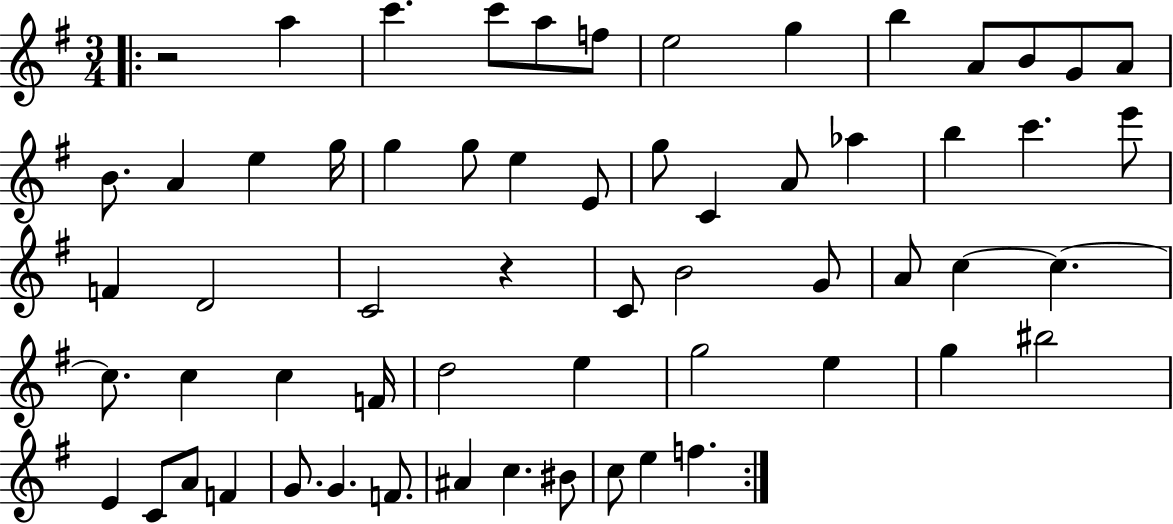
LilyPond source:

{
  \clef treble
  \numericTimeSignature
  \time 3/4
  \key g \major
  \repeat volta 2 { \bar ".|:" r2 a''4 | c'''4. c'''8 a''8 f''8 | e''2 g''4 | b''4 a'8 b'8 g'8 a'8 | \break b'8. a'4 e''4 g''16 | g''4 g''8 e''4 e'8 | g''8 c'4 a'8 aes''4 | b''4 c'''4. e'''8 | \break f'4 d'2 | c'2 r4 | c'8 b'2 g'8 | a'8 c''4~ c''4.~ | \break c''8. c''4 c''4 f'16 | d''2 e''4 | g''2 e''4 | g''4 bis''2 | \break e'4 c'8 a'8 f'4 | g'8. g'4. f'8. | ais'4 c''4. bis'8 | c''8 e''4 f''4. | \break }
}